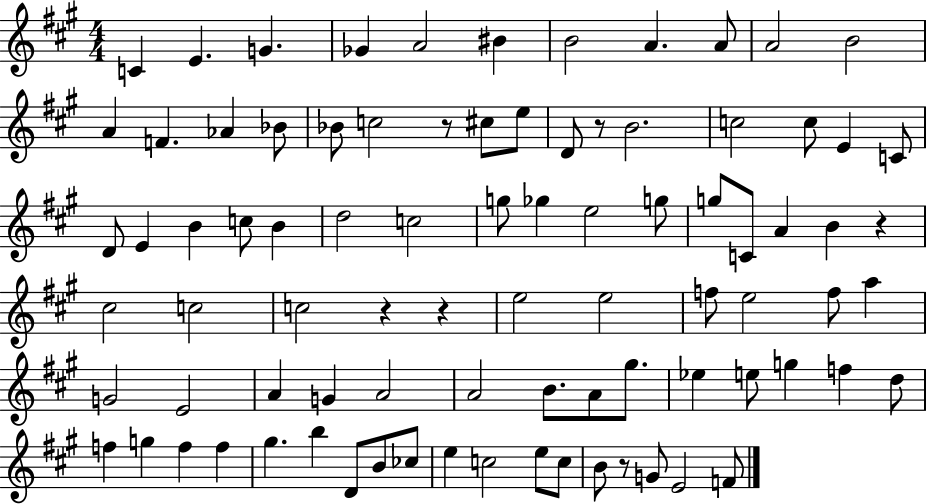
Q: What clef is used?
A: treble